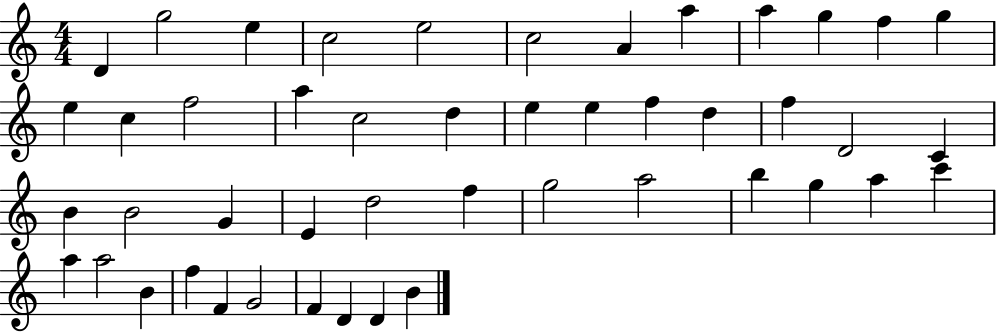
D4/q G5/h E5/q C5/h E5/h C5/h A4/q A5/q A5/q G5/q F5/q G5/q E5/q C5/q F5/h A5/q C5/h D5/q E5/q E5/q F5/q D5/q F5/q D4/h C4/q B4/q B4/h G4/q E4/q D5/h F5/q G5/h A5/h B5/q G5/q A5/q C6/q A5/q A5/h B4/q F5/q F4/q G4/h F4/q D4/q D4/q B4/q